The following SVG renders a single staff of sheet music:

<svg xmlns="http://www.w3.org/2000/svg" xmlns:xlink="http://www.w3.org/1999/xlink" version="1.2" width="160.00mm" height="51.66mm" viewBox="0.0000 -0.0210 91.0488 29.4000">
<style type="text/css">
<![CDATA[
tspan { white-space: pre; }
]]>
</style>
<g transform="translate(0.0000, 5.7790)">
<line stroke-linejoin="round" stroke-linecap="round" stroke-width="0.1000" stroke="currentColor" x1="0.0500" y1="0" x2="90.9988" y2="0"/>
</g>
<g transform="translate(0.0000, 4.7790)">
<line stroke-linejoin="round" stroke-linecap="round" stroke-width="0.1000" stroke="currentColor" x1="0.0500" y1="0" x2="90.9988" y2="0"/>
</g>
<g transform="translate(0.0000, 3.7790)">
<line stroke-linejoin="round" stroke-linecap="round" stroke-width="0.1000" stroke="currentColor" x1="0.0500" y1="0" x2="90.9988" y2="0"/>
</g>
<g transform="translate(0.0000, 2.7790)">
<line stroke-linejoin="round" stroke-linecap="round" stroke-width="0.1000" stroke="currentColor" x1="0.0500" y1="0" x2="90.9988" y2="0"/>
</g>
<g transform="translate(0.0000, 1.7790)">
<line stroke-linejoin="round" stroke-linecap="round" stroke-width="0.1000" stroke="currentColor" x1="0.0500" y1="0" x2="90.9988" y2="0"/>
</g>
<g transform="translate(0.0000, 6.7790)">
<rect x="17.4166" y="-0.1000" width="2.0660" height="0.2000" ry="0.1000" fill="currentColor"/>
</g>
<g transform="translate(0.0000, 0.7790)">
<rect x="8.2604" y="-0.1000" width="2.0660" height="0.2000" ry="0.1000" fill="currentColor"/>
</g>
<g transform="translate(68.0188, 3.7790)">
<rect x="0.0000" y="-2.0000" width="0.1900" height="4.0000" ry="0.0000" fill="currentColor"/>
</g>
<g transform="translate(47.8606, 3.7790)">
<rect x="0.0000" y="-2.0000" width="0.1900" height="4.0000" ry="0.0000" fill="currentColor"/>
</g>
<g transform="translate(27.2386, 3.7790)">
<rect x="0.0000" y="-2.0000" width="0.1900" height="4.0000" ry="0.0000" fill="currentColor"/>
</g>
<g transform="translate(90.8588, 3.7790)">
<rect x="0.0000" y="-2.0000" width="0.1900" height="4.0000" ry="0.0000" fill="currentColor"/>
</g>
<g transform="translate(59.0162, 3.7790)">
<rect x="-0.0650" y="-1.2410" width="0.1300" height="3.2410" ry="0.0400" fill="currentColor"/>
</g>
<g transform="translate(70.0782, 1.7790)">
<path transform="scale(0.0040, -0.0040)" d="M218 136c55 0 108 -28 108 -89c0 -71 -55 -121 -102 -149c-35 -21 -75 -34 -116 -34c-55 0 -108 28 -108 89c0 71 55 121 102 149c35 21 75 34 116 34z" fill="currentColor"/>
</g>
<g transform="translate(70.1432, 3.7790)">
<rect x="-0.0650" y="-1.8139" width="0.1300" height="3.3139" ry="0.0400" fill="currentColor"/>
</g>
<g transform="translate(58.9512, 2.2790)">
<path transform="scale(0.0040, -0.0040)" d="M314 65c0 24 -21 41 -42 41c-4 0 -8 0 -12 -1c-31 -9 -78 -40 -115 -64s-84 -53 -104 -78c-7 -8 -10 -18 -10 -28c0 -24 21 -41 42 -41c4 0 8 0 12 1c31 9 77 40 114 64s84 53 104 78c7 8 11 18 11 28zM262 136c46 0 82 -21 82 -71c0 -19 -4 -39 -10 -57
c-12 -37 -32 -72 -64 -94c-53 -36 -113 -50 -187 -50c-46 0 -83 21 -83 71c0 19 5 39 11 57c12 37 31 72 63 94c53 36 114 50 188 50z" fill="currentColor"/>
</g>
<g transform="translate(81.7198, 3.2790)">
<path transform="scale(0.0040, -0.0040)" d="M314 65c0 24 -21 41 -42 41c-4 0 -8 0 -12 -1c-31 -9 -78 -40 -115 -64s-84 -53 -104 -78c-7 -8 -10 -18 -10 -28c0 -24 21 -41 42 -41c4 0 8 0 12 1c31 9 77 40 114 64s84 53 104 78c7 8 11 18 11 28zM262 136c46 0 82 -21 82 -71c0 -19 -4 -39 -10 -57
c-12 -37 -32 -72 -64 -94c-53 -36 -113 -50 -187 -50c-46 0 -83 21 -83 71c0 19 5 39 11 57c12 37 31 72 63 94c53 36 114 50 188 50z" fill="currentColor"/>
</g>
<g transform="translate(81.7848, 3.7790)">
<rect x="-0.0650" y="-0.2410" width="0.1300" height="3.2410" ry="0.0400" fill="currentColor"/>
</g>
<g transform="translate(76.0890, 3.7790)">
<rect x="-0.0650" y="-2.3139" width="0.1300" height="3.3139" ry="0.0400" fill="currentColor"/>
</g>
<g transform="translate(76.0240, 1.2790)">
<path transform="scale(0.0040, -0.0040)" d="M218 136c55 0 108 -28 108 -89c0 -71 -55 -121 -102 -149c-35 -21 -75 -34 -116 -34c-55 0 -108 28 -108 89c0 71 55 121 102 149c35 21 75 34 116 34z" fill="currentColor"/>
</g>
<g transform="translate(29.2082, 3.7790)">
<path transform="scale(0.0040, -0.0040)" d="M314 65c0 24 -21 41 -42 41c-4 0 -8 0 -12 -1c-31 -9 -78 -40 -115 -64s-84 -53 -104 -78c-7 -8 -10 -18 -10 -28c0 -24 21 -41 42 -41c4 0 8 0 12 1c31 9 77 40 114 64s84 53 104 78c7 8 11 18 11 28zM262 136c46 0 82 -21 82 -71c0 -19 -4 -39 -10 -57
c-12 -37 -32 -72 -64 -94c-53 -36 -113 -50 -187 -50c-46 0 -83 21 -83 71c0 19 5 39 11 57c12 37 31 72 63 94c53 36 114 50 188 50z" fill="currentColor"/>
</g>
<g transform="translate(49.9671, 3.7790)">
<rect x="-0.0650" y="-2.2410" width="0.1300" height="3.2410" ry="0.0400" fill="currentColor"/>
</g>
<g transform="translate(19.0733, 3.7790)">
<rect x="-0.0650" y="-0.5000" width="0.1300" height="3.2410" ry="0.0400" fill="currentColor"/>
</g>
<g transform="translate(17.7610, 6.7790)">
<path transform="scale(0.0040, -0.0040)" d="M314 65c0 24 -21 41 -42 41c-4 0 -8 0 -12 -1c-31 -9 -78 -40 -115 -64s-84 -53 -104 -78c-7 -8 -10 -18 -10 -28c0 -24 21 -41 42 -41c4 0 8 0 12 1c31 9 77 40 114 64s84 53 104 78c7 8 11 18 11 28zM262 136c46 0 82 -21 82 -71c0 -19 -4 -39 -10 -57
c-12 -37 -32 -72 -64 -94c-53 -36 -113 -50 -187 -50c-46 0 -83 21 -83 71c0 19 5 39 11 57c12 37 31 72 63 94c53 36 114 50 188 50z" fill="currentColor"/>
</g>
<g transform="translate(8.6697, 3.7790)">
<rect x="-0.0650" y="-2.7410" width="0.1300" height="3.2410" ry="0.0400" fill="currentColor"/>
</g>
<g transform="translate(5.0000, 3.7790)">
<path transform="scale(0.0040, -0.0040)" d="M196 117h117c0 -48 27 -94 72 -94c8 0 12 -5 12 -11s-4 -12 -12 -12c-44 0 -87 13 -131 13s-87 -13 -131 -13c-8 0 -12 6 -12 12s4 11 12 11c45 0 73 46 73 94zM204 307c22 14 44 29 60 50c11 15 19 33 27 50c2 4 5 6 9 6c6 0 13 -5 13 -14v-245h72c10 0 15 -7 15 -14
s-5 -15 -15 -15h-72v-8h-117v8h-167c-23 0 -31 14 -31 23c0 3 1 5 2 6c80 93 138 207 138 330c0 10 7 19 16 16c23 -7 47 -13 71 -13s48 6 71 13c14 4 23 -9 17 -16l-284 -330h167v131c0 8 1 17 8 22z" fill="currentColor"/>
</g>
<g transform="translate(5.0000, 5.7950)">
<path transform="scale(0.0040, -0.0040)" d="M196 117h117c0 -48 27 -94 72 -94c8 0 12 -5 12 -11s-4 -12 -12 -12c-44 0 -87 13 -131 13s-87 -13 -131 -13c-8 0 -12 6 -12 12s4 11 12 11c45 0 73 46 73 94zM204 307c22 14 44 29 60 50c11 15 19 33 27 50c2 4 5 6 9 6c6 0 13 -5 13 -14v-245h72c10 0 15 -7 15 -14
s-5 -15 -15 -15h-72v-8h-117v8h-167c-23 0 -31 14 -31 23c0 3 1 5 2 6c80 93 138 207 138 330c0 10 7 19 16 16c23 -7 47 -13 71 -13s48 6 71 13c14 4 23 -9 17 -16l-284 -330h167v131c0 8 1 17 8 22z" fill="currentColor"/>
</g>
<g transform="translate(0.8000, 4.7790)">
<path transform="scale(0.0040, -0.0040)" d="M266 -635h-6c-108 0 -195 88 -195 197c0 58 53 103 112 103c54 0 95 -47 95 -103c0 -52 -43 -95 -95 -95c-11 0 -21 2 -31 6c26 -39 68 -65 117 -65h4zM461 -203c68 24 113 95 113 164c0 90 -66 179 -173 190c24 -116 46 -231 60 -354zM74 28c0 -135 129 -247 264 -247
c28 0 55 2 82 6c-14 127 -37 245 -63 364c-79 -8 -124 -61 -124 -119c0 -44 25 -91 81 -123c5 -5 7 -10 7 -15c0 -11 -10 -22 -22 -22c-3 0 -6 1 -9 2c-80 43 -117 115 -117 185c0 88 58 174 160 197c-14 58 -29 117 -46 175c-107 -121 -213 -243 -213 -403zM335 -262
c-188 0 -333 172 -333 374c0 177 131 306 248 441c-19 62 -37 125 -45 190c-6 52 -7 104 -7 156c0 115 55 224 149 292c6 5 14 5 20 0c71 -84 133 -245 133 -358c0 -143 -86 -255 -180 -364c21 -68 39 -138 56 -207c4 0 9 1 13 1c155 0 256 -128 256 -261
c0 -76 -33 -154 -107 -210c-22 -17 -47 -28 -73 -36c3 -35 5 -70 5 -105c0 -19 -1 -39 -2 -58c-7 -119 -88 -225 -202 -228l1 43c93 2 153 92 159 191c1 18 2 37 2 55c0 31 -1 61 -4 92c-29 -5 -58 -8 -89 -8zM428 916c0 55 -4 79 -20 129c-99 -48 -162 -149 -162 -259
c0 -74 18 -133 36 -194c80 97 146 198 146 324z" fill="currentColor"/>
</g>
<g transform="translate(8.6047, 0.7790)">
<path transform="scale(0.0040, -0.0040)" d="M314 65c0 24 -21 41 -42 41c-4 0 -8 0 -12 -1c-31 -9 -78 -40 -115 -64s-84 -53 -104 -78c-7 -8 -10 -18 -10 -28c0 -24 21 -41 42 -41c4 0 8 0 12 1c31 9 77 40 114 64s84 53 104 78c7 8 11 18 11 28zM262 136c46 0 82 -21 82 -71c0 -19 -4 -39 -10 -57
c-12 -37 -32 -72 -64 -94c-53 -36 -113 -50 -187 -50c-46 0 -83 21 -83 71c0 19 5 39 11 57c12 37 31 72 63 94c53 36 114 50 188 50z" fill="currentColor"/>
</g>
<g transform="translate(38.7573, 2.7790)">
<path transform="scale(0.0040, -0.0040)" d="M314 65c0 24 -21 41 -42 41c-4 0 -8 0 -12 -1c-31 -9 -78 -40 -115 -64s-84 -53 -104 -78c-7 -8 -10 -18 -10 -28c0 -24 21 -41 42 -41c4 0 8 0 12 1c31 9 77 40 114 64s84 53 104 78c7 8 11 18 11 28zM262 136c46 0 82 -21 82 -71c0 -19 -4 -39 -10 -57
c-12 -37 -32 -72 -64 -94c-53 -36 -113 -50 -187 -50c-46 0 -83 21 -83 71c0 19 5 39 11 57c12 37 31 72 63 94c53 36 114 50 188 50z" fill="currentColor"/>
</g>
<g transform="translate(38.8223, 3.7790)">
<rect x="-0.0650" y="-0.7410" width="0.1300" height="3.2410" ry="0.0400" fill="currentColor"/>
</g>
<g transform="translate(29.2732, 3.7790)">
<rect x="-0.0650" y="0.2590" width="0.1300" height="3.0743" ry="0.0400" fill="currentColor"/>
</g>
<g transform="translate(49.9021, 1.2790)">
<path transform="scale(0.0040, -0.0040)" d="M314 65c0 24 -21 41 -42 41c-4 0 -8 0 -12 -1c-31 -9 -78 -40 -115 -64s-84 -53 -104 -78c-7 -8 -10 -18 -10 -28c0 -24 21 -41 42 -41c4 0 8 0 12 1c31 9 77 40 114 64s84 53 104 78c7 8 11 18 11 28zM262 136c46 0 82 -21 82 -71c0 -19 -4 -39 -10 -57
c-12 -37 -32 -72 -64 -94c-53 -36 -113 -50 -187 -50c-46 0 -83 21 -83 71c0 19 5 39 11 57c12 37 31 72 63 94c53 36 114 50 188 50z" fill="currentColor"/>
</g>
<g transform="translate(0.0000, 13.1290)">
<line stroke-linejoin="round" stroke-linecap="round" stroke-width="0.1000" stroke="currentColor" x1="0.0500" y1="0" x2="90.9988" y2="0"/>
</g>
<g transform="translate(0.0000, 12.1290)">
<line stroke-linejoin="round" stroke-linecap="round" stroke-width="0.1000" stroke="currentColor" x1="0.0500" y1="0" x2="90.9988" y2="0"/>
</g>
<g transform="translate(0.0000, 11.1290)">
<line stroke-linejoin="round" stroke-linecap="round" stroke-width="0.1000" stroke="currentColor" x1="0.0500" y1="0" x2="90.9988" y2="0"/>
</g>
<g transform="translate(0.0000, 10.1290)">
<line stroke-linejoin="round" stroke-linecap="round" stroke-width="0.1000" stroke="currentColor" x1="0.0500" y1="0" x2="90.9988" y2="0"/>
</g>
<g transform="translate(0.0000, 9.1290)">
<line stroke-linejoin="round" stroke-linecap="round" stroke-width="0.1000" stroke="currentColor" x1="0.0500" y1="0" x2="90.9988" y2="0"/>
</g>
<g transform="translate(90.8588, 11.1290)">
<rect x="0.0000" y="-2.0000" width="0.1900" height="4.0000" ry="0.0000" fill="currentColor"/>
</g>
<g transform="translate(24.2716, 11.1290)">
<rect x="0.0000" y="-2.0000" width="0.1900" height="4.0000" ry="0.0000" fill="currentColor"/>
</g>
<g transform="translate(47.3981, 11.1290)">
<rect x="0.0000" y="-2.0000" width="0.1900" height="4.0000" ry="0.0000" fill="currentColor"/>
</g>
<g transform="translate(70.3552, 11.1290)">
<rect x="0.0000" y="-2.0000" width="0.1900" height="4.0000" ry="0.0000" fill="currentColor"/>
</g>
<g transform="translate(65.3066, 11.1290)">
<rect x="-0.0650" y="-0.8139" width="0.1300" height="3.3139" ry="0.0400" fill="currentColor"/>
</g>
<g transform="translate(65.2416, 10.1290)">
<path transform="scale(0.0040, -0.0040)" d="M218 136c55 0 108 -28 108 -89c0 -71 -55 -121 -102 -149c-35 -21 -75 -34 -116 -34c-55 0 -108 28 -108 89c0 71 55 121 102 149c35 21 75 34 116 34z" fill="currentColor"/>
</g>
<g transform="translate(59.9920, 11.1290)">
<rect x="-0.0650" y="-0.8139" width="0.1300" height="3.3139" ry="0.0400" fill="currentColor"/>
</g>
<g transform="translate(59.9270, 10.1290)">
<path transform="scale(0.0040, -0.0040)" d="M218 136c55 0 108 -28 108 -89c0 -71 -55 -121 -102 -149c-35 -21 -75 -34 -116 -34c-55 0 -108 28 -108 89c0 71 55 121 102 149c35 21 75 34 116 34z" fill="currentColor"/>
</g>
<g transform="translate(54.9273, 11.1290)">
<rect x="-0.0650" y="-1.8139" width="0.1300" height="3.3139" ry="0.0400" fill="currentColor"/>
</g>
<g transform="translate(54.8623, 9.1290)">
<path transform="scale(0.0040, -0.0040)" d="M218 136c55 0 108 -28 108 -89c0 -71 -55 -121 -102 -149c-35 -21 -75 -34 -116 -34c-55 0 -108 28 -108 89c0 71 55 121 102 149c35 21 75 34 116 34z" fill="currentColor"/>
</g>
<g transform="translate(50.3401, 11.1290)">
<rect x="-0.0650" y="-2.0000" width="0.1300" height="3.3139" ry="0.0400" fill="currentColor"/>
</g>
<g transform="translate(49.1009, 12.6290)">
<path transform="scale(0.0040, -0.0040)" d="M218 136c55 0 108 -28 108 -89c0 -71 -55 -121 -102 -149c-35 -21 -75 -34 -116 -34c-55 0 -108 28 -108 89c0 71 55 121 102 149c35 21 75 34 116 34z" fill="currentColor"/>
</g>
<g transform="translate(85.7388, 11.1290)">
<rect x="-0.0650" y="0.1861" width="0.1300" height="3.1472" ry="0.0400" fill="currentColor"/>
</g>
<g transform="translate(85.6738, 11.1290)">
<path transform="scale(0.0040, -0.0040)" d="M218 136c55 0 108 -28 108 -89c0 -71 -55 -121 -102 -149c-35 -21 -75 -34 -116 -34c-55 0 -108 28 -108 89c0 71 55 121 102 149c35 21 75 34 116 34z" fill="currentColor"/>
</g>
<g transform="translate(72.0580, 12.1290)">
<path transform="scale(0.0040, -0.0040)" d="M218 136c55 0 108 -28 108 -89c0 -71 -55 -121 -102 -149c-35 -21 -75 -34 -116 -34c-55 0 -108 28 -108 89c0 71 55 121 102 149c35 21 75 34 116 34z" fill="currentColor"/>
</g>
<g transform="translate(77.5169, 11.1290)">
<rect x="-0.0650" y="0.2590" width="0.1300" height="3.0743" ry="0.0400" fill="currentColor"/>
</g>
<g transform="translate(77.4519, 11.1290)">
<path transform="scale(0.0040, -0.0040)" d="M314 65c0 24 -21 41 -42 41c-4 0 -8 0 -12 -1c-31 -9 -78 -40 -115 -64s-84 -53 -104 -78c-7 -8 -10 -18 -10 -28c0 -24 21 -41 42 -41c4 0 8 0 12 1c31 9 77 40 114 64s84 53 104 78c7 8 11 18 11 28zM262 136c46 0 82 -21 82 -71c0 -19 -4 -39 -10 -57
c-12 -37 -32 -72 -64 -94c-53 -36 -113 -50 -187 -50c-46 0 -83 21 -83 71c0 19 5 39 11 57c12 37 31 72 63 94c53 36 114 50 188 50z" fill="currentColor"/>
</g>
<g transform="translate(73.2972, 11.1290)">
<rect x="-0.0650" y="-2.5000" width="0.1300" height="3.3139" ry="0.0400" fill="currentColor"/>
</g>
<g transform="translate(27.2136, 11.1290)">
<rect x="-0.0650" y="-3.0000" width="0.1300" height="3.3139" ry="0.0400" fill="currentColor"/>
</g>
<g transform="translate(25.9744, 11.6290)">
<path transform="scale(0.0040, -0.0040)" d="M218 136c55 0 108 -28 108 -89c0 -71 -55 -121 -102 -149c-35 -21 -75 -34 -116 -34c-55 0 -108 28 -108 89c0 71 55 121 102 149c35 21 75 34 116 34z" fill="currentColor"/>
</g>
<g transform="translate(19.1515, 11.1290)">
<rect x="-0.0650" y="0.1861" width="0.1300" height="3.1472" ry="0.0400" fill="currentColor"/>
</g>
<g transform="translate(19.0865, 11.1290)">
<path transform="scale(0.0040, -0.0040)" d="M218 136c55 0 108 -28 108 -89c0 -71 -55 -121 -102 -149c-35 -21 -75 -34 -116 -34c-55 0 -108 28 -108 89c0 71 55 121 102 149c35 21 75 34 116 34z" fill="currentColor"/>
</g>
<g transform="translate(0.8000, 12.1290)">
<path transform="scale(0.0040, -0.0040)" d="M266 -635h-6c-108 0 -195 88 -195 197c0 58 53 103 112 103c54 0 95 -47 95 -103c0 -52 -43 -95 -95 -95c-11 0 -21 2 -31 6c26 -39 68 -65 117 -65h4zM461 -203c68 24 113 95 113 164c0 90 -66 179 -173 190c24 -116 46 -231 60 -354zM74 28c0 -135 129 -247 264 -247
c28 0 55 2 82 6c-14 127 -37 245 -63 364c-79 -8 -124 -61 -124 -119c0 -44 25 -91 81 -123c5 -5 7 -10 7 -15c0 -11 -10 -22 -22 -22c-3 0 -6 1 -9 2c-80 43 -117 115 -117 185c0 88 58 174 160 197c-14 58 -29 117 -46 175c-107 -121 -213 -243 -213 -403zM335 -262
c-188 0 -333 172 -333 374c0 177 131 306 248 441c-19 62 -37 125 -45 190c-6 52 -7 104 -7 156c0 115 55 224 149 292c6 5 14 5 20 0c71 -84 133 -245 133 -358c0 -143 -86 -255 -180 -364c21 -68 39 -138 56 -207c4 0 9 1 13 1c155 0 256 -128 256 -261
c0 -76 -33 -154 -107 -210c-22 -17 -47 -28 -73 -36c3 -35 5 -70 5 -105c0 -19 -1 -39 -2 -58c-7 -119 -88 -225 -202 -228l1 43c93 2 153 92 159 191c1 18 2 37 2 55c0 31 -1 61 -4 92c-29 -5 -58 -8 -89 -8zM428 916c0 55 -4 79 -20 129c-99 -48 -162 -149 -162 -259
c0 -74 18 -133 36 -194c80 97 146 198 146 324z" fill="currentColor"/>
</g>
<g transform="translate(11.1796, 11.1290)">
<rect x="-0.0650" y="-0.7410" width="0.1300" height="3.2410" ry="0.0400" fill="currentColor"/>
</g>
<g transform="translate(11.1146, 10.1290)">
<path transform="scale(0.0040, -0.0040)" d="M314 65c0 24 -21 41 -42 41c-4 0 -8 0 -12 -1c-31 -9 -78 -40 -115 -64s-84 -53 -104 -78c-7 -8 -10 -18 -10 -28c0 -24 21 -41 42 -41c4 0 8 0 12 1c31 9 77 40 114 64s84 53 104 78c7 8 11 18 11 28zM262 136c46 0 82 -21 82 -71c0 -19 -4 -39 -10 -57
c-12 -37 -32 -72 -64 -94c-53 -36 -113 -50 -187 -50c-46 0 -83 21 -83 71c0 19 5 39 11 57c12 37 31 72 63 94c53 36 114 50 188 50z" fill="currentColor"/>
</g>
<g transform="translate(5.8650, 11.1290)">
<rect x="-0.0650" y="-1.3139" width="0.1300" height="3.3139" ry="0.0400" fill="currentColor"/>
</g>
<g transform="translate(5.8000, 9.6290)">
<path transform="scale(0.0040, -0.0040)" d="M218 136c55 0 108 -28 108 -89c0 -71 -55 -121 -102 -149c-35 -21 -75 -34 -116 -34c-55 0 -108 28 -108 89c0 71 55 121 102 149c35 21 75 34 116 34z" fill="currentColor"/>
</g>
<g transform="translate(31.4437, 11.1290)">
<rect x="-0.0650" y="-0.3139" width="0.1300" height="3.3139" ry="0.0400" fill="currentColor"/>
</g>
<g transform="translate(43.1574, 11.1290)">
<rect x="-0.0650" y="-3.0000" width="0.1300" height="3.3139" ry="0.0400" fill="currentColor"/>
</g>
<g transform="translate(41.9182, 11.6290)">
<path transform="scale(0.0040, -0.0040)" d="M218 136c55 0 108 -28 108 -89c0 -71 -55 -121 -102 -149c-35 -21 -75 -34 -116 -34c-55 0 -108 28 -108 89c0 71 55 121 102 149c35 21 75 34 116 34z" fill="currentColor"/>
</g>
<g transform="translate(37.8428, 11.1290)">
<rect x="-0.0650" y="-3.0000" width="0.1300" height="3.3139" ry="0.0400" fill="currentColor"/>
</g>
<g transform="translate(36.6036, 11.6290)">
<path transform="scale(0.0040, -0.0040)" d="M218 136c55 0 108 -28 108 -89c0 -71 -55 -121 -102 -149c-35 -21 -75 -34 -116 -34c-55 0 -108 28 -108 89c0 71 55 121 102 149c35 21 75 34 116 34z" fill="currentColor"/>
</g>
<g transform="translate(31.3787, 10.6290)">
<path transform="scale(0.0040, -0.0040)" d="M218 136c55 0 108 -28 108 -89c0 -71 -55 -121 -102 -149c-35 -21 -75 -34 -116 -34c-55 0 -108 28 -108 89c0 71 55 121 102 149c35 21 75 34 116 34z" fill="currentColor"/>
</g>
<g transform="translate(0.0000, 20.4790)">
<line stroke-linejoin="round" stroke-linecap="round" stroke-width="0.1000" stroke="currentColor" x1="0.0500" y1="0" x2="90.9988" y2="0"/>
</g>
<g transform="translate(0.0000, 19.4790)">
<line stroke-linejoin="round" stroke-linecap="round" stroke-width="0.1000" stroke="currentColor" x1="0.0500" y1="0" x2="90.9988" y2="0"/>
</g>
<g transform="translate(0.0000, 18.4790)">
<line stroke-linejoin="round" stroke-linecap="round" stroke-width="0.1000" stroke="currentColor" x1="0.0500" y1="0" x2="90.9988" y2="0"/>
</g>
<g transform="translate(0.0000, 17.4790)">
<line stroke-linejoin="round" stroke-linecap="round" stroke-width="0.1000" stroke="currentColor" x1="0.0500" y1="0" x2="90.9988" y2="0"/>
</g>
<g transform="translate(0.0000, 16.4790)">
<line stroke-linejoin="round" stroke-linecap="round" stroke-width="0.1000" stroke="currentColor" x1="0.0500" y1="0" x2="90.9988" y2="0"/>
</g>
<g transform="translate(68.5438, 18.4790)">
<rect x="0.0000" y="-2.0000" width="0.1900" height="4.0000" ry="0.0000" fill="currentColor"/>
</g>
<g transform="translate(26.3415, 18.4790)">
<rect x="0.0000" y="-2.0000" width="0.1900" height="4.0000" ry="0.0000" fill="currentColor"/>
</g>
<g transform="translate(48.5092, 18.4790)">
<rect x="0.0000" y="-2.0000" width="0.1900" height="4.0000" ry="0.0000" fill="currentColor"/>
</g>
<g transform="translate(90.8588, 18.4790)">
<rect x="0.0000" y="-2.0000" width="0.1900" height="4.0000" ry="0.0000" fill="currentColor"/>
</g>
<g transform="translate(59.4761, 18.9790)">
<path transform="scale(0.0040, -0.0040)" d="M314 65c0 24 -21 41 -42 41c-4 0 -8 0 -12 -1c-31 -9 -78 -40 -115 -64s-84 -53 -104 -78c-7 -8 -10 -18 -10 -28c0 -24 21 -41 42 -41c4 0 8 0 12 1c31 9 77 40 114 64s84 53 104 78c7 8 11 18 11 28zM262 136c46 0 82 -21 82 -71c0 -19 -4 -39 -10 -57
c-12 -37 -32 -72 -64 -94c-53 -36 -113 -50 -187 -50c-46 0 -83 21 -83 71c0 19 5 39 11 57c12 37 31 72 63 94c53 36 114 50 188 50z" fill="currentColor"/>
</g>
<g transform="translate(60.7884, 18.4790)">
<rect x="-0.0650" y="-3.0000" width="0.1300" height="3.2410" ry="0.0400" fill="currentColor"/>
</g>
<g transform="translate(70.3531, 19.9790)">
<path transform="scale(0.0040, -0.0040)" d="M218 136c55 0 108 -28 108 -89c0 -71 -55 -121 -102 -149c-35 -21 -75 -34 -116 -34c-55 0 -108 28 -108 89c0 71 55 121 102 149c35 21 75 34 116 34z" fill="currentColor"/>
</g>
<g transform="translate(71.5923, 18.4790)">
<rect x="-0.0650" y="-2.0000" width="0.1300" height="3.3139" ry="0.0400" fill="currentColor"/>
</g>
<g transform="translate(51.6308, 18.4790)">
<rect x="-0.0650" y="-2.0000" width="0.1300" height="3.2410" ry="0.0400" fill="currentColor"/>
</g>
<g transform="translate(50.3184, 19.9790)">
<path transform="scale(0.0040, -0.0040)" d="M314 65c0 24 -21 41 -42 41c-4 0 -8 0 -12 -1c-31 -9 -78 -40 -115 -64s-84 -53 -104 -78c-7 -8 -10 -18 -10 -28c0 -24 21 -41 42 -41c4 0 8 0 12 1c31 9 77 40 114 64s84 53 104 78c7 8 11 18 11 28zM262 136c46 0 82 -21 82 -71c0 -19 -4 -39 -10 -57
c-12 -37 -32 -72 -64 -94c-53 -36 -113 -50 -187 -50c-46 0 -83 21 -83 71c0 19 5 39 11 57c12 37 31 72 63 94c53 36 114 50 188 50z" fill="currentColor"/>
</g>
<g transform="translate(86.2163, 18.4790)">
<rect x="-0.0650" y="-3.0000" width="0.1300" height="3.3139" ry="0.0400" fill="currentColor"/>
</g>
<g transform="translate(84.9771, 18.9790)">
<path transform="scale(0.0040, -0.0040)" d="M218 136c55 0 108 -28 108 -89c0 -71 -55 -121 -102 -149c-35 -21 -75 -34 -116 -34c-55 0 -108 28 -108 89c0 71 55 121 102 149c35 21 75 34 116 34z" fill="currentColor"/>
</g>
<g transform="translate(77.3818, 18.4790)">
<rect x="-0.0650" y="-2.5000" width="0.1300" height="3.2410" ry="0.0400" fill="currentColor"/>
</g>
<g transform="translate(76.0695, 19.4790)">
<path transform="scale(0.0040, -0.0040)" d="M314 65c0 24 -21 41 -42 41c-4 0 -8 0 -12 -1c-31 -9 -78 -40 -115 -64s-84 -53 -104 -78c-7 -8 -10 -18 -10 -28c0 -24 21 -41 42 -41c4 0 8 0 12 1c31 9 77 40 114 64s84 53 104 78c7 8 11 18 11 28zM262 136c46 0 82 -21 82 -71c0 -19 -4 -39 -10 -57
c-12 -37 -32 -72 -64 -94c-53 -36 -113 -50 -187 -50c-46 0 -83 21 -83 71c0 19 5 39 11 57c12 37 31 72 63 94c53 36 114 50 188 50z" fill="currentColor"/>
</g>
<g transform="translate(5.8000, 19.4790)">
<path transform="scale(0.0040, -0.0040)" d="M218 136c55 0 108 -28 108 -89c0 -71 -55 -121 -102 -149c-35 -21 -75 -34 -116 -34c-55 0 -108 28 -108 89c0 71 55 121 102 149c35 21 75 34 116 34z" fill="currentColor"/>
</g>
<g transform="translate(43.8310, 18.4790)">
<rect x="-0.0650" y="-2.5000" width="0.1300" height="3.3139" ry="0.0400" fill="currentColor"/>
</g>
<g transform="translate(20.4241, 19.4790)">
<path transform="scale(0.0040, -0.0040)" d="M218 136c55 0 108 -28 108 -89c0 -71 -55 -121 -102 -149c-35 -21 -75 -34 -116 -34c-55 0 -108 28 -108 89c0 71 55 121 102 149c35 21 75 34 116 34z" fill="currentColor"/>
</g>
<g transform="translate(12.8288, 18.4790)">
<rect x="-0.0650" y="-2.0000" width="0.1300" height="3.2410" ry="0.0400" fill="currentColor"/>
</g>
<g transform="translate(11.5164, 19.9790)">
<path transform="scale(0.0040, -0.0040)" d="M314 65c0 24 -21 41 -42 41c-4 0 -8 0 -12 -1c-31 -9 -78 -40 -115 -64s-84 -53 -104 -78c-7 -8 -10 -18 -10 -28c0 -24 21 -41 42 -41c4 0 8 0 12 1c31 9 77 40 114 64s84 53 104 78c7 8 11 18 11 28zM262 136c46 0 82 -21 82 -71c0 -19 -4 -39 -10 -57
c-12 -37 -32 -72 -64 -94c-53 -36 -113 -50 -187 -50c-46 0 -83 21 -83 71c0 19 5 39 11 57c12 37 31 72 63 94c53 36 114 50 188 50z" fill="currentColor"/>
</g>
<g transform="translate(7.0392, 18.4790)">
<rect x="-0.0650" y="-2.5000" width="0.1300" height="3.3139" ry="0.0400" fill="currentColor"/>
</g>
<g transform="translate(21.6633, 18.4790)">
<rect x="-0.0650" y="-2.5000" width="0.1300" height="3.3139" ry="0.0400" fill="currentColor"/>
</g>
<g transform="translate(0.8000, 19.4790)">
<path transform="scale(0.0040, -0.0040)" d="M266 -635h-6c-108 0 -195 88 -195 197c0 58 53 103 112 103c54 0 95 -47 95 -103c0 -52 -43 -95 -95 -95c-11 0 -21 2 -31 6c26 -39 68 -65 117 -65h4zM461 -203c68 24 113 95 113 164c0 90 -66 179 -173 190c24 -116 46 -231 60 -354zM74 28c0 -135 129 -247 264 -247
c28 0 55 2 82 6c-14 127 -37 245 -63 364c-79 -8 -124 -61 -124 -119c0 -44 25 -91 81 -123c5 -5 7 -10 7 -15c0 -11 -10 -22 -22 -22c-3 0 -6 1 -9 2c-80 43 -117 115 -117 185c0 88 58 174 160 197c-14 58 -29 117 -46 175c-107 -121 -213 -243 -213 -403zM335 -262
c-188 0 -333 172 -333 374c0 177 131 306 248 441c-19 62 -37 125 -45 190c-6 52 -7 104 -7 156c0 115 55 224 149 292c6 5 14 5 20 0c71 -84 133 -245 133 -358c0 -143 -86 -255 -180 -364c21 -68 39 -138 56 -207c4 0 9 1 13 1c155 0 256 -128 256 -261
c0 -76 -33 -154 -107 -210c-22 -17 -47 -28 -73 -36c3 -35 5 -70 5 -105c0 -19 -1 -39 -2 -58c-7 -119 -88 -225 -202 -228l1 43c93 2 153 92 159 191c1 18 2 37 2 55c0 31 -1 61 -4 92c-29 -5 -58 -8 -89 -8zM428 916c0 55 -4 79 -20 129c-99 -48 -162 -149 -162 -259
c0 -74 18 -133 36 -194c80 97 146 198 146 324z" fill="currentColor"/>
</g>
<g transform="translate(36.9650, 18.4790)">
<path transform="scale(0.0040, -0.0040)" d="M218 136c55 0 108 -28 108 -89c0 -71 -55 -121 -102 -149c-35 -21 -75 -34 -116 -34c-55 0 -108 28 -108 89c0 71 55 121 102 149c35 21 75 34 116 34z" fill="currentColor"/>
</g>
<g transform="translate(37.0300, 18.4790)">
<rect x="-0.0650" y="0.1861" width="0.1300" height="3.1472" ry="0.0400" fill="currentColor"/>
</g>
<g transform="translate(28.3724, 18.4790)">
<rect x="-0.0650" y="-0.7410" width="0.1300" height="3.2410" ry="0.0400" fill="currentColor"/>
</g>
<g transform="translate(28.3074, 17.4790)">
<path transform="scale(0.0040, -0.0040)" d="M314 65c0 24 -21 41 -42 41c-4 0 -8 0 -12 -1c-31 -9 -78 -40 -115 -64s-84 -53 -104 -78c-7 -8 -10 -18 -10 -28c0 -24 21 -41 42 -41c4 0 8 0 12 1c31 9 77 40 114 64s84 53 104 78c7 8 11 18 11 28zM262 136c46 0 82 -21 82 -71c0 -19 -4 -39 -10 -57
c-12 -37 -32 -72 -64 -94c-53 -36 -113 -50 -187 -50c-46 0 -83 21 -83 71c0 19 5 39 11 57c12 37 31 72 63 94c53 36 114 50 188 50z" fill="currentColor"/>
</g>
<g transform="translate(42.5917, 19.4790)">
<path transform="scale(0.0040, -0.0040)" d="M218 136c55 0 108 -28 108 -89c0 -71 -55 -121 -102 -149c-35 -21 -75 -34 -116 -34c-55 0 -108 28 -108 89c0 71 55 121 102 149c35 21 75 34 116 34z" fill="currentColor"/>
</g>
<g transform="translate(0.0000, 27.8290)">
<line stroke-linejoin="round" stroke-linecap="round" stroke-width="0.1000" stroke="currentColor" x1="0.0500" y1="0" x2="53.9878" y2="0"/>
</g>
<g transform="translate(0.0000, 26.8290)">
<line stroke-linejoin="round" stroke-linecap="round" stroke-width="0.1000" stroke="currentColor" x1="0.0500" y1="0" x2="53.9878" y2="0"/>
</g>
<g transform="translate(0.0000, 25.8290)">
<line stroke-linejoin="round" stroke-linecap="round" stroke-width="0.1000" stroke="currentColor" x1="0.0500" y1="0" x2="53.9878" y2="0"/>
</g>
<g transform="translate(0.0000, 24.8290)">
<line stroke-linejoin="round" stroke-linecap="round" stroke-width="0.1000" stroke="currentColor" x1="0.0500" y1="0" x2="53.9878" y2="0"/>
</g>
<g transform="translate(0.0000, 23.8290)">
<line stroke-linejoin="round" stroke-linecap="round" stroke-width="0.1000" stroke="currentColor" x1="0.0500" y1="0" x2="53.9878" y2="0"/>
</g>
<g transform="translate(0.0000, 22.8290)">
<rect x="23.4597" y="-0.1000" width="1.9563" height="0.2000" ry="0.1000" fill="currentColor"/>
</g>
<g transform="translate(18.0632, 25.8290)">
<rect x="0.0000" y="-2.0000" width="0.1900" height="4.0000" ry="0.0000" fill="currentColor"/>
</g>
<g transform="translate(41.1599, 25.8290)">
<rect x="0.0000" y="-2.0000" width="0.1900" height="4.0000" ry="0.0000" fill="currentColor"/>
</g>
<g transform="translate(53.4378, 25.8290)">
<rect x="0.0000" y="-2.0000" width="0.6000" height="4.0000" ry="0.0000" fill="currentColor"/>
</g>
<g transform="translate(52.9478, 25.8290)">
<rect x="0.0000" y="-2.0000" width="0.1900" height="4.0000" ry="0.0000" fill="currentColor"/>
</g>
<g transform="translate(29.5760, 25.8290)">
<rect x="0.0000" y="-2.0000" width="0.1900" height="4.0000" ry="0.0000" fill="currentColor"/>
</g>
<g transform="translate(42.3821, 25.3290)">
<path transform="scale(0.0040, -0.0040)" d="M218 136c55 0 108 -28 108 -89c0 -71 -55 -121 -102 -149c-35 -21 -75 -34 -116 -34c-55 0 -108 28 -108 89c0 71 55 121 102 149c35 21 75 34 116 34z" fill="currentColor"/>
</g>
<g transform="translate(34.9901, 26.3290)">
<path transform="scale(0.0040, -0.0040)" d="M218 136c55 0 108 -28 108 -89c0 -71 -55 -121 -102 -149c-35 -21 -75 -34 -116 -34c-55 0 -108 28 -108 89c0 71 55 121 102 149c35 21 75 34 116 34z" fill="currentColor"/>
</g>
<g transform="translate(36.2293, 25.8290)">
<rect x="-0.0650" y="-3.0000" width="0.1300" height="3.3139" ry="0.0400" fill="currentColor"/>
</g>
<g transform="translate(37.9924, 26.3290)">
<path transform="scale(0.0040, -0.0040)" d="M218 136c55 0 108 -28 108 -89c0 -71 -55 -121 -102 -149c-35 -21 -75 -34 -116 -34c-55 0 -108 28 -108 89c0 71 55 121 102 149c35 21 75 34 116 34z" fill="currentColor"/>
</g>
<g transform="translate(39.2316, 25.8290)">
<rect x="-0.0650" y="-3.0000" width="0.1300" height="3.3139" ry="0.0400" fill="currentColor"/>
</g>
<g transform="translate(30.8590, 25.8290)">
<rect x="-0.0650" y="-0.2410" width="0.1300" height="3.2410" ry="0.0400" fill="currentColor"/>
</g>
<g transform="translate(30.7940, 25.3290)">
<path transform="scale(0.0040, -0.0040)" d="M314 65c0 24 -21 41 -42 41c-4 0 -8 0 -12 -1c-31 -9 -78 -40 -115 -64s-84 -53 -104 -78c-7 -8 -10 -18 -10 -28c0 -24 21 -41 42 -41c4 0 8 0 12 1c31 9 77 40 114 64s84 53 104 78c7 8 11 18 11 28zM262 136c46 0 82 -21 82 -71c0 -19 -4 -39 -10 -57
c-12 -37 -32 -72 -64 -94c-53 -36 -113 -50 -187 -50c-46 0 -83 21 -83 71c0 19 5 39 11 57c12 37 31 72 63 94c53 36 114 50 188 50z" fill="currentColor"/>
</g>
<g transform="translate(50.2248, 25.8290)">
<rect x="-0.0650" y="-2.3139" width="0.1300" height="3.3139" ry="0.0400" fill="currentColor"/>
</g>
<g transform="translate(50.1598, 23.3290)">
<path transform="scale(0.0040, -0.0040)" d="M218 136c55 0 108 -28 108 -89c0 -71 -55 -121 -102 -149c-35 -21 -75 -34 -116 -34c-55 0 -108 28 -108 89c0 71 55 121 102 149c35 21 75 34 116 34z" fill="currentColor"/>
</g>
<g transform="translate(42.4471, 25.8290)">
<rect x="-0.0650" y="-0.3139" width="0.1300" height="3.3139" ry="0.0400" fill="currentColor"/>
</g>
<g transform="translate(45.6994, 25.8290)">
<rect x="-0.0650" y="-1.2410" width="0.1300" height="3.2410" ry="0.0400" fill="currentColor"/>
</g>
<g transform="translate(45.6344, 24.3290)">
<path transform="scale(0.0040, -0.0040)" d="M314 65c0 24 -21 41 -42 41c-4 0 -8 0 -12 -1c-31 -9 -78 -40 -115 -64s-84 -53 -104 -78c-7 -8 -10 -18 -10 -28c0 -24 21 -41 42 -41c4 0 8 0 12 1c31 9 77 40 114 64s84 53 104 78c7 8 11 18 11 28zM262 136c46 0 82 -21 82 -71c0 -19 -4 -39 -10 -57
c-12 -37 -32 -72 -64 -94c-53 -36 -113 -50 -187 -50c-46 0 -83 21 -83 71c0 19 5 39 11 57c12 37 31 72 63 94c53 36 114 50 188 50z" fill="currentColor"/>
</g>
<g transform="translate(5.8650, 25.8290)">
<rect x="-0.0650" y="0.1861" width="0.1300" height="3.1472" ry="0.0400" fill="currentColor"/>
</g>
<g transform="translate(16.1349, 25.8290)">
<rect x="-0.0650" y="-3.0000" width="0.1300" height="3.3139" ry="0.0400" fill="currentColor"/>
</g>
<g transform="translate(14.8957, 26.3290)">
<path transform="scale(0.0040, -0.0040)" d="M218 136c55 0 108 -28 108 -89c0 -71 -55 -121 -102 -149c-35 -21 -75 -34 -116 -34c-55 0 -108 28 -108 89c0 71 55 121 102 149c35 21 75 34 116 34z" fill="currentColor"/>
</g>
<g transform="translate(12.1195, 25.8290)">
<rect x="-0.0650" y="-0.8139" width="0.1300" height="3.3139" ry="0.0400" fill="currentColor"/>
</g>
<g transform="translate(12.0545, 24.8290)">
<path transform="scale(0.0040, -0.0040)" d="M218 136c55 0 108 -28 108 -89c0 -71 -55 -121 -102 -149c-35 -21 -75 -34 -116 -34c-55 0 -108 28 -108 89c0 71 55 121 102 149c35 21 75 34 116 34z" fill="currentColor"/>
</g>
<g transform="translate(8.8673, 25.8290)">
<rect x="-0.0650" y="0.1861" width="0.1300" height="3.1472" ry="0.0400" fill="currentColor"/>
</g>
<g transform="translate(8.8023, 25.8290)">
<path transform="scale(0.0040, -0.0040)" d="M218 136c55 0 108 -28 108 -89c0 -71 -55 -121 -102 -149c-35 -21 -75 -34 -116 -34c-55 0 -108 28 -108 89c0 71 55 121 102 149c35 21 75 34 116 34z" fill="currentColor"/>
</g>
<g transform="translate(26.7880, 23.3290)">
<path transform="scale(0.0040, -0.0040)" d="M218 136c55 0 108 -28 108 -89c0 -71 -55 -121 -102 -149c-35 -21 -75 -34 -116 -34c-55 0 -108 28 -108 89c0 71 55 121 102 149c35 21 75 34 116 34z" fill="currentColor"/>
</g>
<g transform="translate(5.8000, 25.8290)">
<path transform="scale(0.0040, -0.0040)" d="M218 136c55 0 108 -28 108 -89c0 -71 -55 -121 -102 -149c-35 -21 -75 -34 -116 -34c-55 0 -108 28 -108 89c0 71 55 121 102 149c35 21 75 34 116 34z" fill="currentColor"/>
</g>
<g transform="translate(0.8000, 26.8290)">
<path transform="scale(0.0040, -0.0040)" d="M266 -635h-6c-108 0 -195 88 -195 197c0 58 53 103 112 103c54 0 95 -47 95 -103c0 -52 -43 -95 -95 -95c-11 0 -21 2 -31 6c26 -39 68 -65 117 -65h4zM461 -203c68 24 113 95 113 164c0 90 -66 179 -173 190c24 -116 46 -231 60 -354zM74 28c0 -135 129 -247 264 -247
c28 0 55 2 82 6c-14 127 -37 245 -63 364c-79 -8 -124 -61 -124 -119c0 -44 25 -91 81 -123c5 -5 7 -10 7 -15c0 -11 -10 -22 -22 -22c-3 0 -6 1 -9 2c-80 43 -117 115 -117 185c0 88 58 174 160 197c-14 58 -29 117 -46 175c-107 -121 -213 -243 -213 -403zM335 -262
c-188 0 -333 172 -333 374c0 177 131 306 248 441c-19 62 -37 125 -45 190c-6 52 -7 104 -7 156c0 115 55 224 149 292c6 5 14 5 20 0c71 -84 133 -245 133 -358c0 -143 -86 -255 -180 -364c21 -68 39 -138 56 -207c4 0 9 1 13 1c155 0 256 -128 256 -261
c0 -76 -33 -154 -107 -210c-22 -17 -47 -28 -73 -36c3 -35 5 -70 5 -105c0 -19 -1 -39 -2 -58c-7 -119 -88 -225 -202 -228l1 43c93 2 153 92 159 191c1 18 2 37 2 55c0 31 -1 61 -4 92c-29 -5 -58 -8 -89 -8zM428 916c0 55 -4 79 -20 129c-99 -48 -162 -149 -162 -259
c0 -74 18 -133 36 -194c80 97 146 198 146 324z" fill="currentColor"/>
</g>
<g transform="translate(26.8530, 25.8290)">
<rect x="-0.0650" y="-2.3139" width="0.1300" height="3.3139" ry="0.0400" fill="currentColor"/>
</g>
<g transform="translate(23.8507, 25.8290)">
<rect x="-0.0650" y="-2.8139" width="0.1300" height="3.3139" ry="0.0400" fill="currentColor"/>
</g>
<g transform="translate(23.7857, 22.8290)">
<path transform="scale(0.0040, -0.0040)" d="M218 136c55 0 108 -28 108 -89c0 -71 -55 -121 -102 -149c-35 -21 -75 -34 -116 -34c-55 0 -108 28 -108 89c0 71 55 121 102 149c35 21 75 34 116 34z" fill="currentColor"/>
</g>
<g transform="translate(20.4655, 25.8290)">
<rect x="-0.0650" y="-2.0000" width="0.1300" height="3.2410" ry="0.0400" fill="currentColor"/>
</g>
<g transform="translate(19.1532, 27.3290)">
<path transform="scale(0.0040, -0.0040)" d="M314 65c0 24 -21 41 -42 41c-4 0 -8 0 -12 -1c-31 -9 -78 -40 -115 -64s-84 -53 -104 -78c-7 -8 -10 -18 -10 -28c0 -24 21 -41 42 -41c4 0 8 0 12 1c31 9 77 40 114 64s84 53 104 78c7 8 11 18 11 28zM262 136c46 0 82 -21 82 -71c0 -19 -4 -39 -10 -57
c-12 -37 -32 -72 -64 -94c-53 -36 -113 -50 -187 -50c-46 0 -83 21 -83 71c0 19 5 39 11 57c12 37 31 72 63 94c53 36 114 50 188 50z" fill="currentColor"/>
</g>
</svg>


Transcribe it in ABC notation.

X:1
T:
M:4/4
L:1/8
K:C
a4 C4 | B4 d4 | g4 e4 | f2 g2 c4 |
e2 d4 B2 | A2 c2 A2 A2 | F2 f2 d2 d2 | G2 B4 B2 |
G2 F4 G2 | d4 B2 G2 | F4 A4 | F2 G4 A2 |
B2 B2 d2 A2 | F4 a2 g2 | c4 A2 A2 | c2 e4 g2 |]